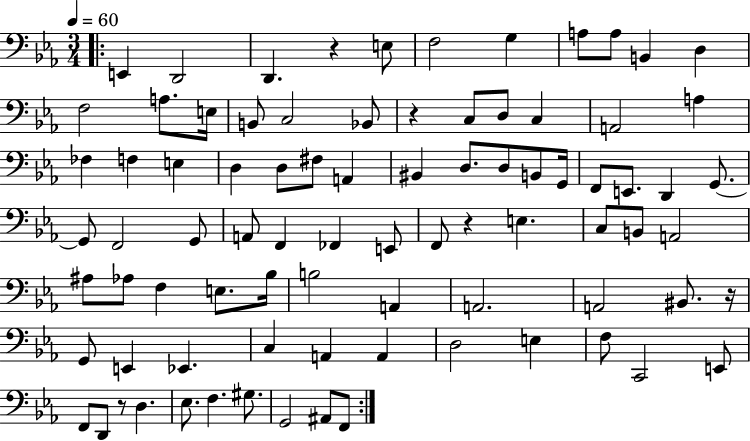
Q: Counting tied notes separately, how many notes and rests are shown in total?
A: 84